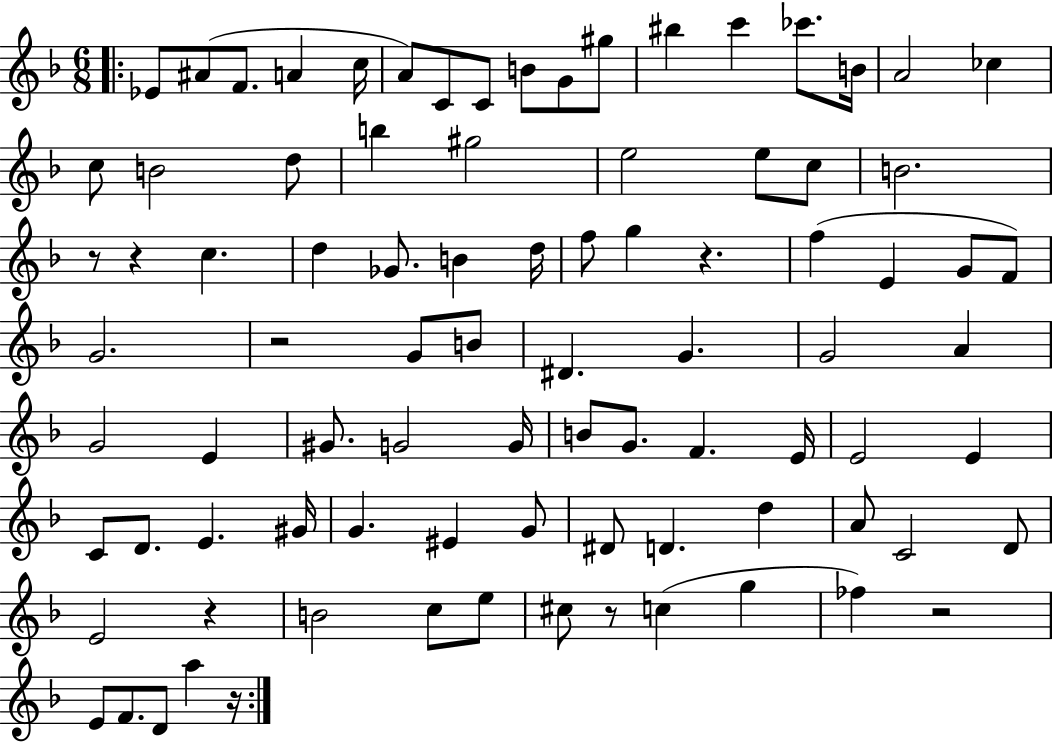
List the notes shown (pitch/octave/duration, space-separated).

Eb4/e A#4/e F4/e. A4/q C5/s A4/e C4/e C4/e B4/e G4/e G#5/e B#5/q C6/q Cb6/e. B4/s A4/h Cb5/q C5/e B4/h D5/e B5/q G#5/h E5/h E5/e C5/e B4/h. R/e R/q C5/q. D5/q Gb4/e. B4/q D5/s F5/e G5/q R/q. F5/q E4/q G4/e F4/e G4/h. R/h G4/e B4/e D#4/q. G4/q. G4/h A4/q G4/h E4/q G#4/e. G4/h G4/s B4/e G4/e. F4/q. E4/s E4/h E4/q C4/e D4/e. E4/q. G#4/s G4/q. E#4/q G4/e D#4/e D4/q. D5/q A4/e C4/h D4/e E4/h R/q B4/h C5/e E5/e C#5/e R/e C5/q G5/q Fb5/q R/h E4/e F4/e. D4/e A5/q R/s